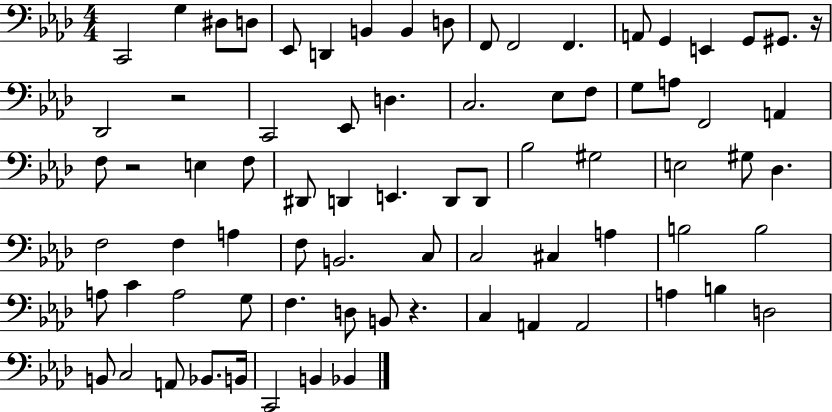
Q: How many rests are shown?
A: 4